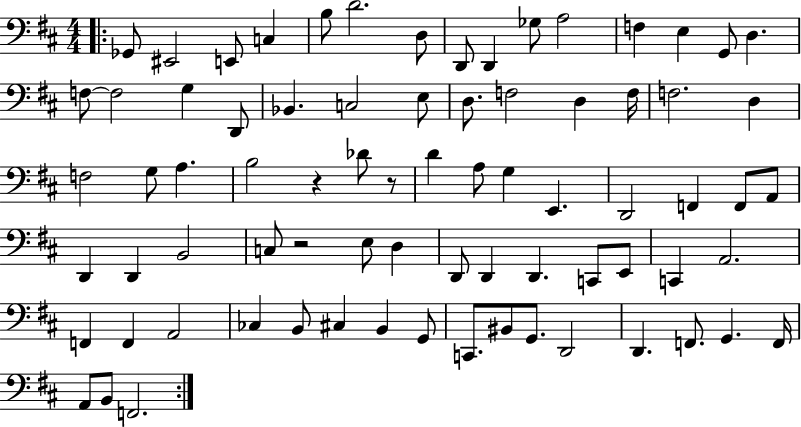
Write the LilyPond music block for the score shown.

{
  \clef bass
  \numericTimeSignature
  \time 4/4
  \key d \major
  \repeat volta 2 { \bar ".|:" ges,8 eis,2 e,8 c4 | b8 d'2. d8 | d,8 d,4 ges8 a2 | f4 e4 g,8 d4. | \break f8~ f2 g4 d,8 | bes,4. c2 e8 | d8. f2 d4 f16 | f2. d4 | \break f2 g8 a4. | b2 r4 des'8 r8 | d'4 a8 g4 e,4. | d,2 f,4 f,8 a,8 | \break d,4 d,4 b,2 | c8 r2 e8 d4 | d,8 d,4 d,4. c,8 e,8 | c,4 a,2. | \break f,4 f,4 a,2 | ces4 b,8 cis4 b,4 g,8 | c,8. bis,8 g,8. d,2 | d,4. f,8. g,4. f,16 | \break a,8 b,8 f,2. | }
}